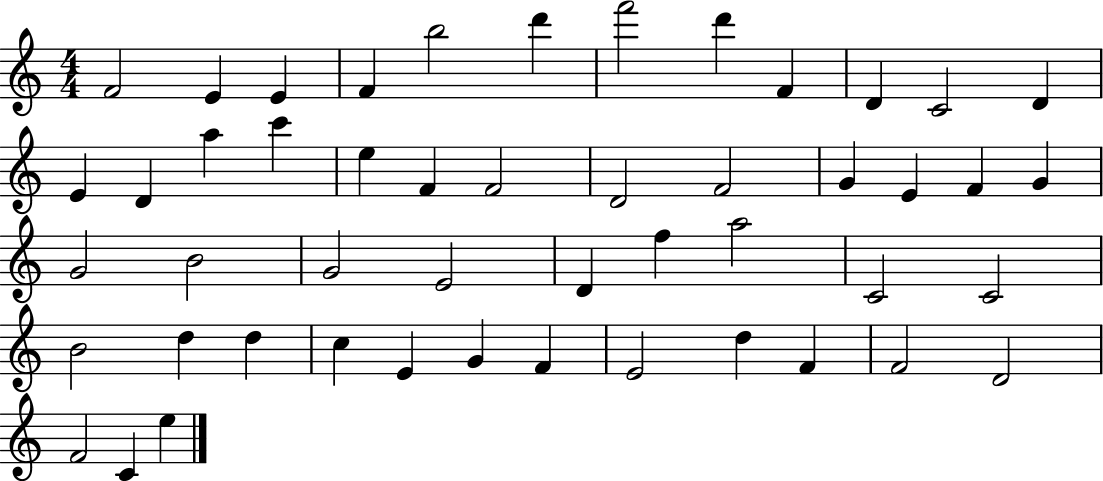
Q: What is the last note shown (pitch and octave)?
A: E5